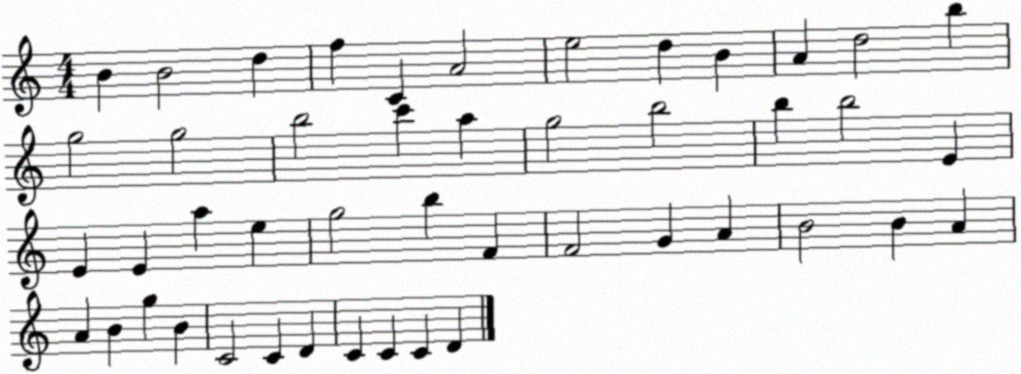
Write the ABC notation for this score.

X:1
T:
M:4/4
L:1/8
K:C
B2 B4 d2 | f2 C2 A4 | e4 d2 B2 | A2 d4 b2 |
g4 g4 | b4 c'2 a2 | g4 b4 | b2 b4 E2 |
E2 E2 a2 e2 | g4 b2 F2 | F4 G2 A2 | B4 B2 A2 |
A2 B2 g2 B2 | C4 C2 D2 | C2 C2 C2 D2 |]